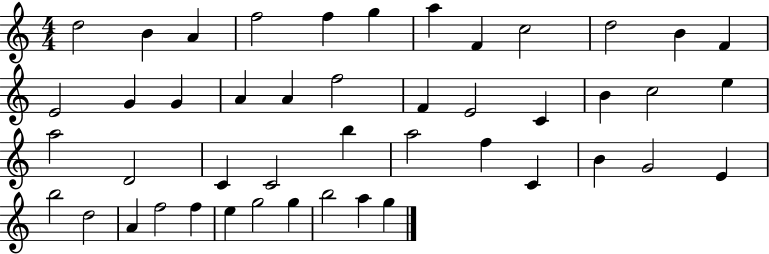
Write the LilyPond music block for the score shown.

{
  \clef treble
  \numericTimeSignature
  \time 4/4
  \key c \major
  d''2 b'4 a'4 | f''2 f''4 g''4 | a''4 f'4 c''2 | d''2 b'4 f'4 | \break e'2 g'4 g'4 | a'4 a'4 f''2 | f'4 e'2 c'4 | b'4 c''2 e''4 | \break a''2 d'2 | c'4 c'2 b''4 | a''2 f''4 c'4 | b'4 g'2 e'4 | \break b''2 d''2 | a'4 f''2 f''4 | e''4 g''2 g''4 | b''2 a''4 g''4 | \break \bar "|."
}